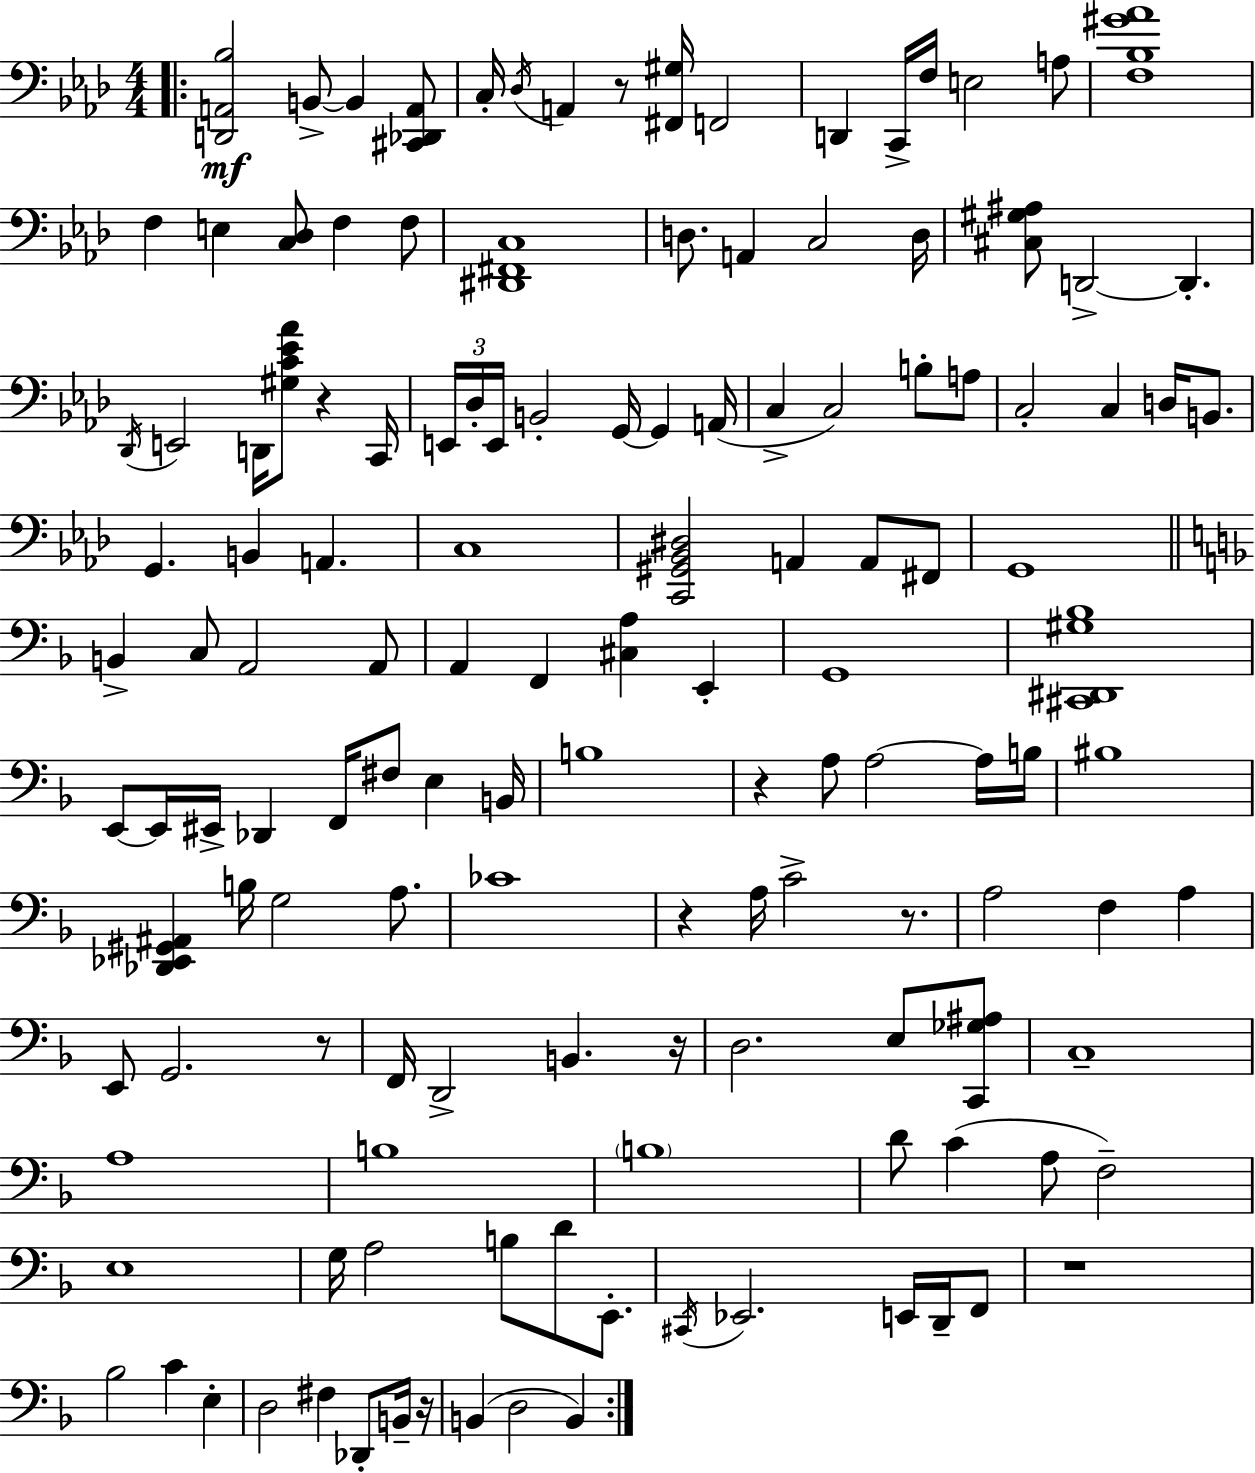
{
  \clef bass
  \numericTimeSignature
  \time 4/4
  \key aes \major
  \repeat volta 2 { \bar ".|:" <d, a, bes>2\mf b,8->~ b,4 <cis, des, a,>8 | c16-. \acciaccatura { des16 } a,4 r8 <fis, gis>16 f,2 | d,4 c,16-> f16 e2 a8 | <f bes gis' aes'>1 | \break f4 e4 <c des>8 f4 f8 | <dis, fis, c>1 | d8. a,4 c2 d16 | <cis gis ais>8 d,2->~ d,4.-. | \break \acciaccatura { des,16 } e,2 d,16 <gis c' ees' aes'>8 r4 c,16 | \tuplet 3/2 { e,16 des16-. e,16 } b,2-. g,16~ g,4 a,16( | c4-> c2) b8-. a8 | c2-. c4 d16 b,8. | \break g,4. b,4 a,4. | c1 | <c, gis, bes, dis>2 a,4 a,8 fis,8 | g,1 | \break \bar "||" \break \key f \major b,4-> c8 a,2 a,8 | a,4 f,4 <cis a>4 e,4-. | g,1 | <cis, dis, gis bes>1 | \break e,8~ e,16 eis,16-> des,4 f,16 fis8 e4 b,16 | b1 | r4 a8 a2~ a16 b16 | bis1 | \break <des, ees, gis, ais,>4 b16 g2 a8. | ces'1 | r4 a16 c'2-> r8. | a2 f4 a4 | \break e,8 g,2. r8 | f,16 d,2-> b,4. r16 | d2. e8 <c, ges ais>8 | c1-- | \break a1 | b1 | \parenthesize b1 | d'8 c'4( a8 f2--) | \break e1 | g16 a2 b8 d'8 e,8.-. | \acciaccatura { cis,16 } ees,2. e,16 d,16-- f,8 | r1 | \break bes2 c'4 e4-. | d2 fis4 des,8-. b,16-- r16 | b,4( d2 b,4) | }
}